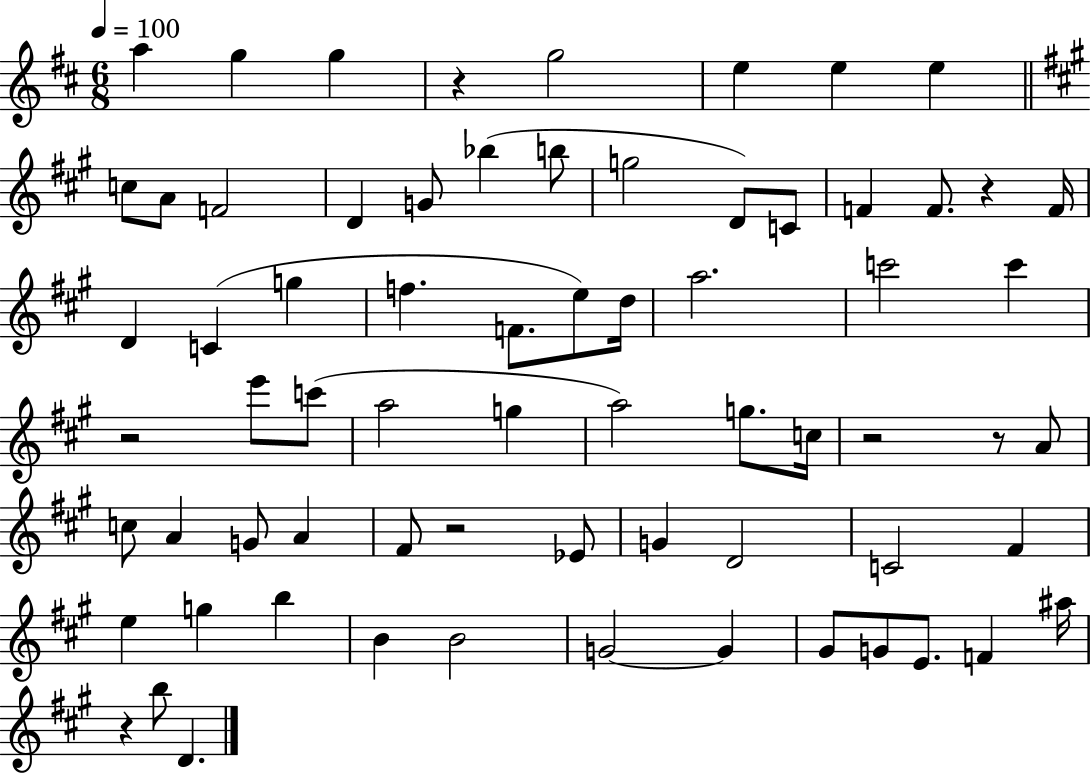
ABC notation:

X:1
T:
M:6/8
L:1/8
Q:1/4=100
K:D
a2 g2 g2 | z2 g4 | e2 e2 e2 ||
K:A
=c A =F4 | D2 =G (_b2 =b | =g4 D) =C | =F2 =F3/2 z2 =F/2 |
D2 (=C2 =g2 | =f3 =F3/2 e) d/2 | a6 | =c'4 =c'2 |
z4 e' (=c' | a4 =g2 | a4) =g3/2 =c/2 | z4 z A |
=c A2 =G A2 | F z4 _E | =G2 D4 | =C4 F2 |
e2 =g2 b2 | B2 B4 | =G4- =G2 | G =G E3/2 =F2 ^a/2 |
z2 b D3 |]